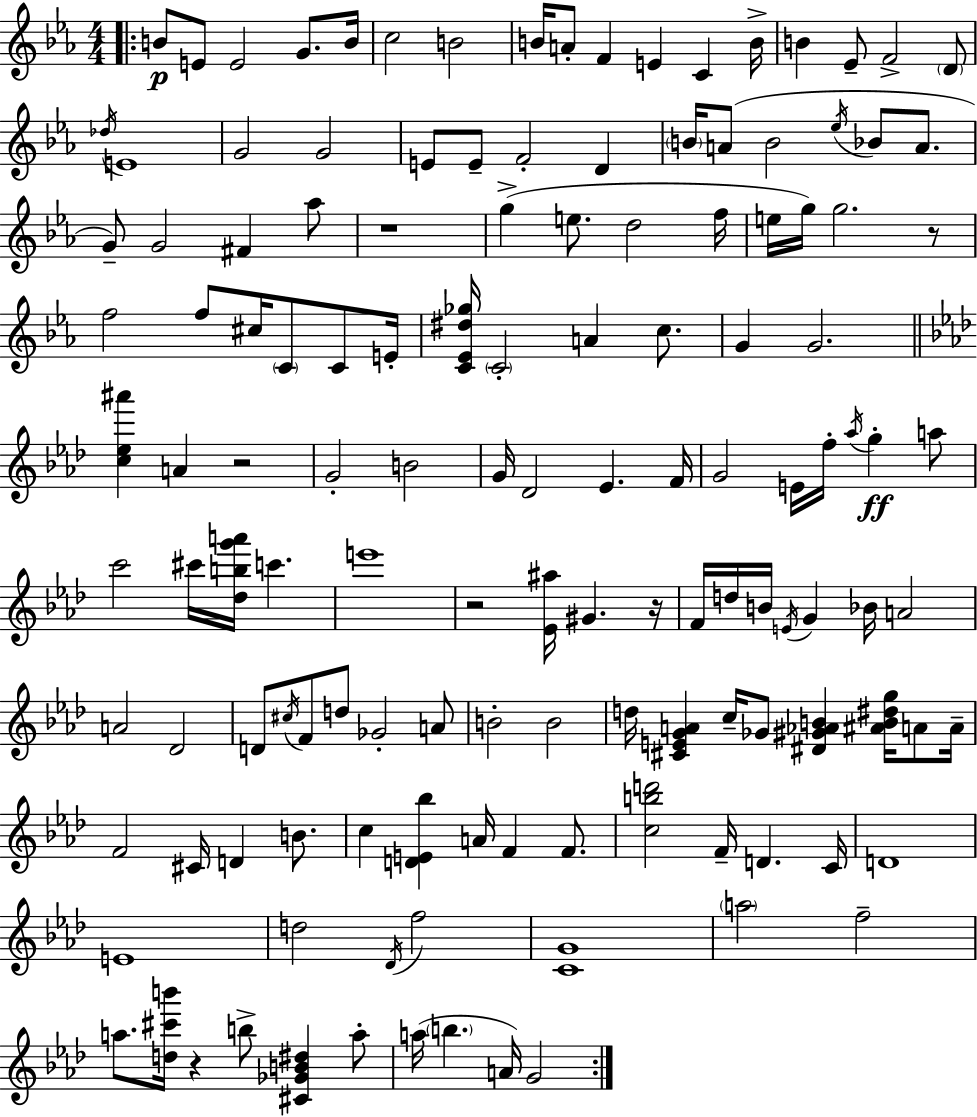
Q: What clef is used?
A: treble